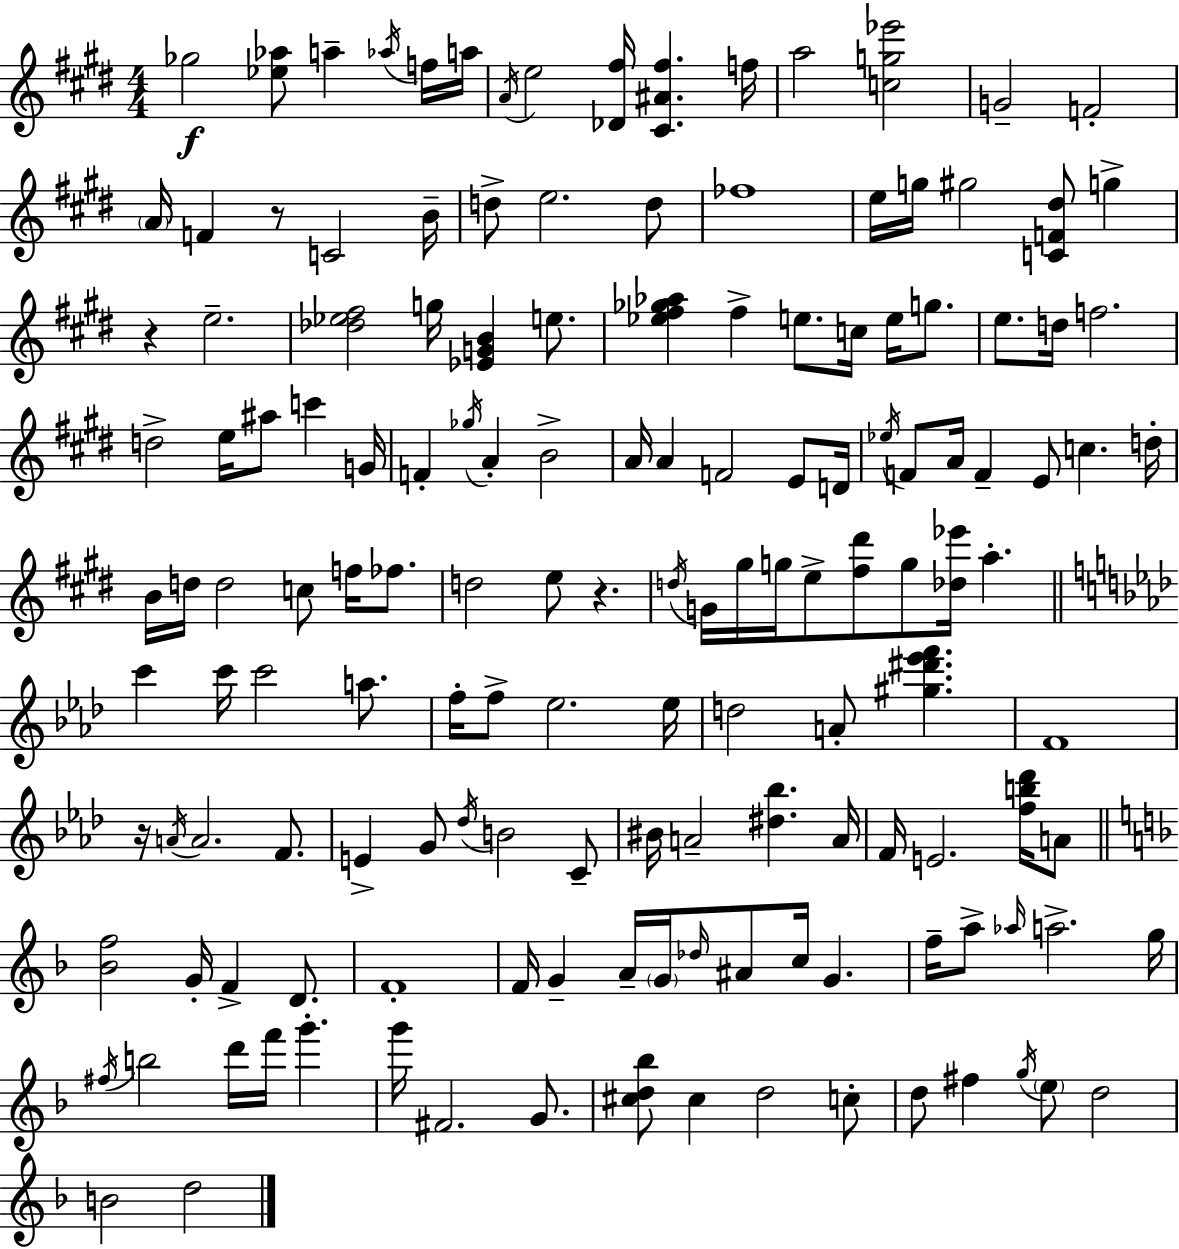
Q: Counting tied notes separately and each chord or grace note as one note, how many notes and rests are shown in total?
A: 149